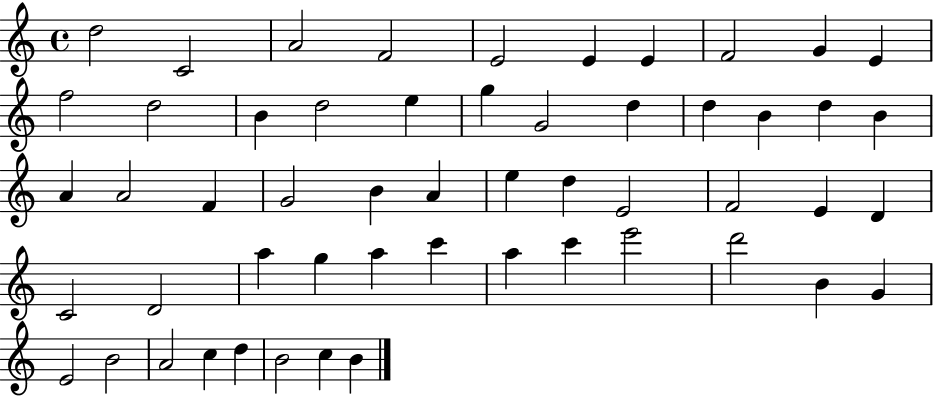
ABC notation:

X:1
T:
M:C
L:1/8
K:C
d4 C4 | A4 F4 | E4 E2 E2 | F4 G2 E2 |
f4 d4 | B2 d4 e2 | g2 G4 d2 | d2 B2 d2 B2 |
A2 A4 F2 | G4 B2 A2 | e2 d2 E4 | F4 E2 D2 |
C4 D4 | a2 g2 a2 c'2 | a2 c'2 e'4 | d'4 B2 G2 |
E4 B4 | A4 c2 d2 | B4 c2 B2 |]